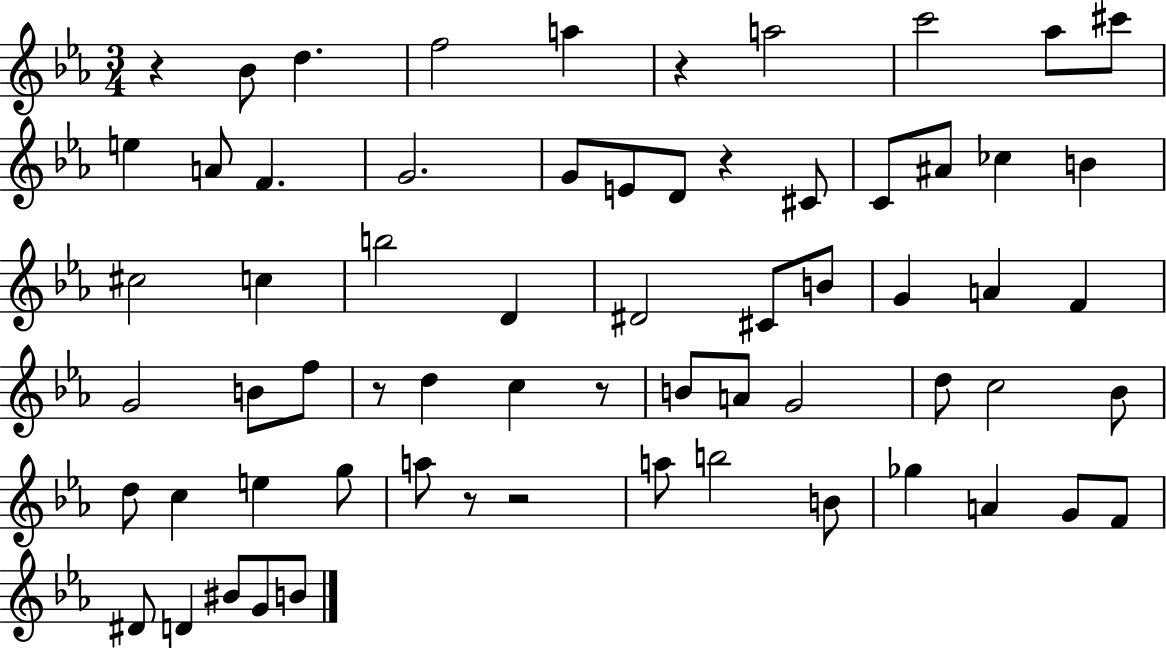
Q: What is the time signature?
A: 3/4